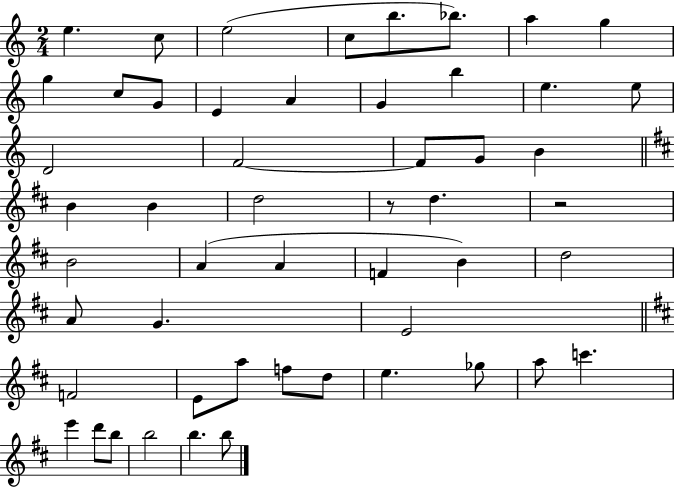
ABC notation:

X:1
T:
M:2/4
L:1/8
K:C
e3 c | (e4 | c b3/2 _b3/2) | a2 g2 |
g2 c G | E2 A2 | G2 b2 | e3 e |
D4 | F4- | F G B2 ||
K:D
B2 B2 | d4 | z d3 | z4 |
B4 | (A2 A2 | =F2 B2) | d4 |
A G3 | E4 ||
K:D
=F4 | E a =f d | e3 _g | a =c'3 |
e'2 d' b | b4 | b3 b |]